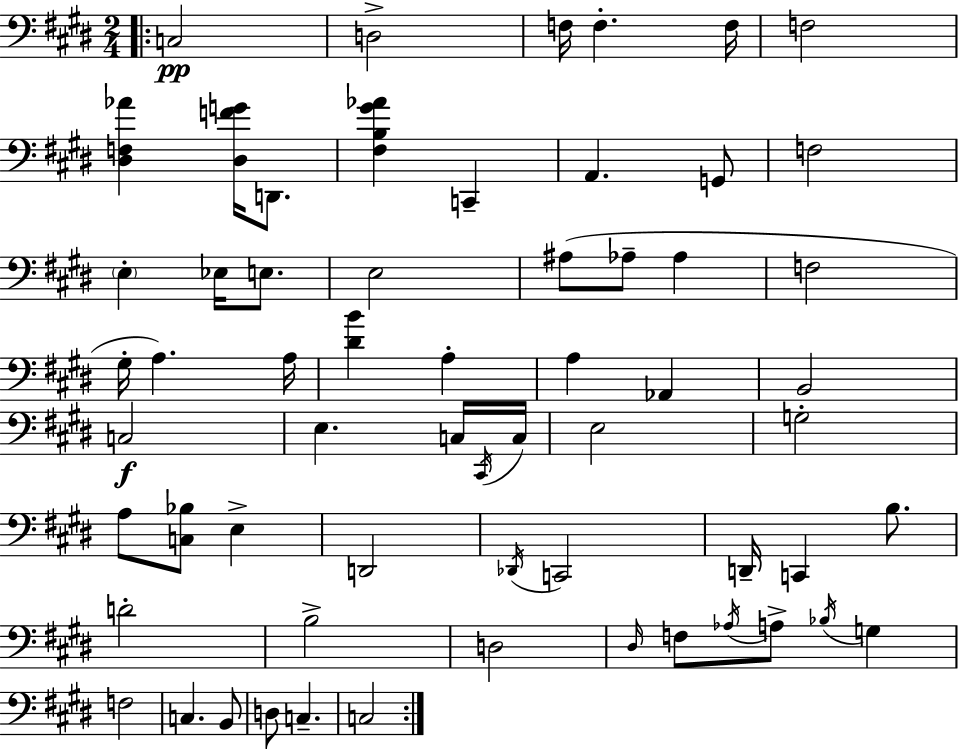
{
  \clef bass
  \numericTimeSignature
  \time 2/4
  \key e \major
  \repeat volta 2 { \bar ".|:" c2\pp | d2-> | f16 f4.-. f16 | f2 | \break <dis f aes'>4 <dis f' g'>16 d,8. | <fis b gis' aes'>4 c,4-- | a,4. g,8 | f2 | \break \parenthesize e4-. ees16 e8. | e2 | ais8( aes8-- aes4 | f2 | \break gis16-. a4.) a16 | <dis' b'>4 a4-. | a4 aes,4 | b,2 | \break c2\f | e4. c16 \acciaccatura { cis,16 } c16 | e2 | g2-. | \break a8 <c bes>8 e4-> | d,2 | \acciaccatura { des,16 } c,2 | d,16-- c,4 b8. | \break d'2-. | b2-> | d2 | \grace { dis16 } f8 \acciaccatura { aes16 } a8-> \acciaccatura { bes16 } g4 | \break f2 | c4. b,8 | d8 c4.-- | c2 | \break }
}